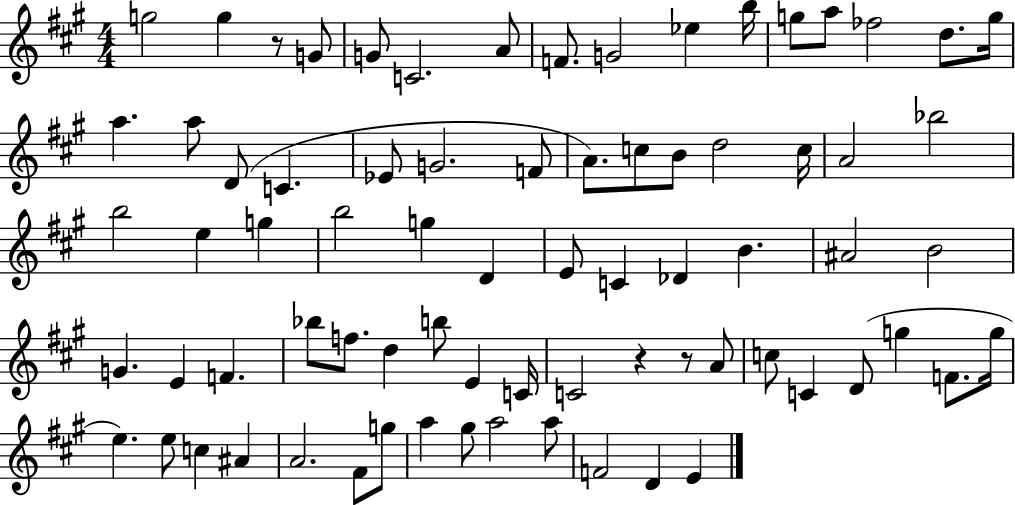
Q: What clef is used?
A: treble